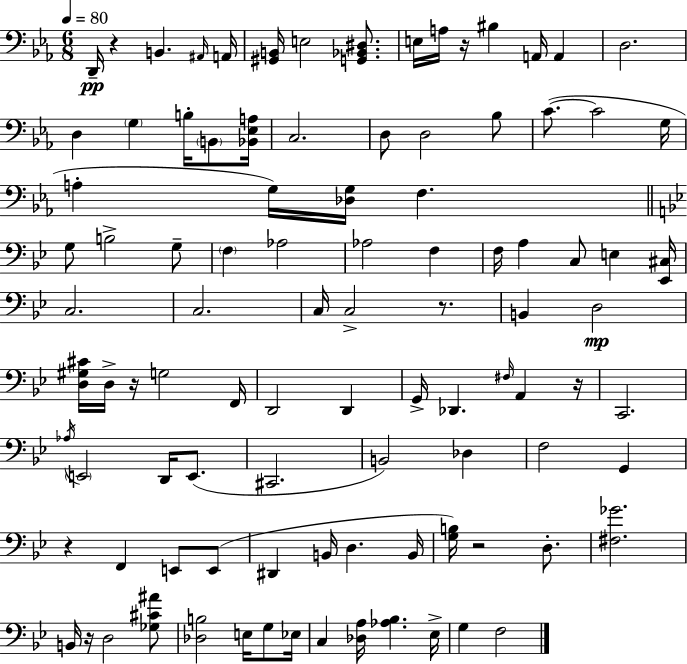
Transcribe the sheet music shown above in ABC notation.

X:1
T:
M:6/8
L:1/8
Q:1/4=80
K:Eb clef=bass
!pp!!tenuto!D,,/2 z2 =B,,3 {^A,,/2} =A,,/2 | [^G,,=B,,]/2 =E,4 [=G,,_B,,^D,]3/2 | =E,/2 =A,/2 z/2 ^B,2 =A,,/2 =A,,2 | D,6 |
D,2 G,2 .=B,/2 =B,, [_B,,E,=A,]/2 | C,6 | D, D,4 B, | (C3/2- C4 G,/2 |
.=A,2 G,/2) [_D,G,]/2 F,3 ||
K:Bb clef=bass
G, !accent!=B,4 !tenuto!G, | F,2 _A,4 | _A,4 F,2 | F,/2 A,2 C, =E,2 [_E,,^C,]/2 |
C,6 | C,6 | C,/2 !accent!C,4 z3/2 | =B,,2 !mp!D,4 |
[D,^G,^C]/2 !accent!D,/2 z/2 =G,4 F,,/2 | D,,4 D,,2 | !accent!G,,/2 _D,,3 {^F,/2} A,,2 z/2 | C,,6 |
{/_A,/2} =E,,4 D,,/2 (=E,,3/2 | ^C,,6 | =B,,4) _D,2 | F,4 G,,2 |
z2 F,,2 =E,, (=E,, | ^D,,2 =B,,/2 =D,3 =B,,/2 | [G,=B,]/2) z4 .D,3/2 | [^F,_G]6 |
=B,,/2 z/2 D,4 [_G,^C^A] | [_D,=B,]4 =E,/2 G, _E,/2 | C,2 [_D,A,]/2 [_A,B,]3 !accent!E,/2 | G,2 F,4 |]